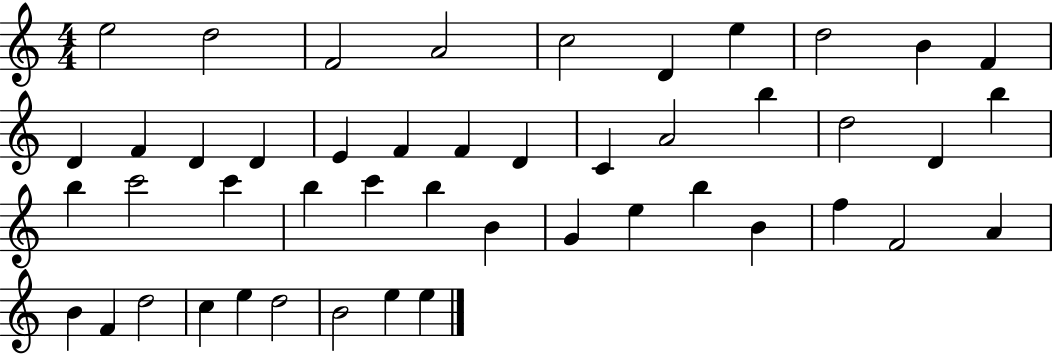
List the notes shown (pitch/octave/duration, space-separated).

E5/h D5/h F4/h A4/h C5/h D4/q E5/q D5/h B4/q F4/q D4/q F4/q D4/q D4/q E4/q F4/q F4/q D4/q C4/q A4/h B5/q D5/h D4/q B5/q B5/q C6/h C6/q B5/q C6/q B5/q B4/q G4/q E5/q B5/q B4/q F5/q F4/h A4/q B4/q F4/q D5/h C5/q E5/q D5/h B4/h E5/q E5/q